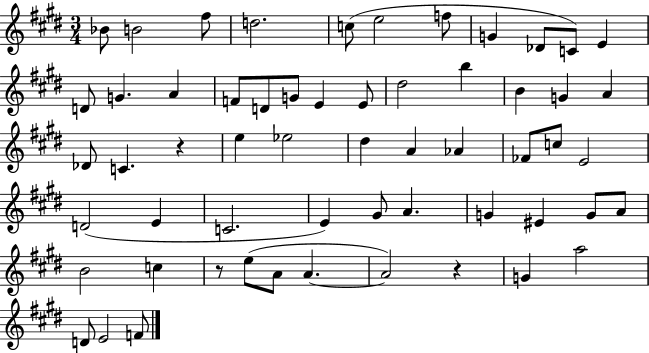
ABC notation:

X:1
T:
M:3/4
L:1/8
K:E
_B =B4 f | =d6 | (=c e4 =f | =G2 _D =C) E2 |
=D =G3 A2 | =F =D =G E2 E | d4 b2 | B2 =G2 A2 |
_D =C3 z2 | e2 _e4 | d2 A2 _A2 | _F =c E4 |
(=D4 E2 | =C6 | E2) G A3 | =G2 ^E2 =G A |
B4 =c2 | z (e A A3- | A4) z2 | =G2 a4 |
=D E4 =F |]